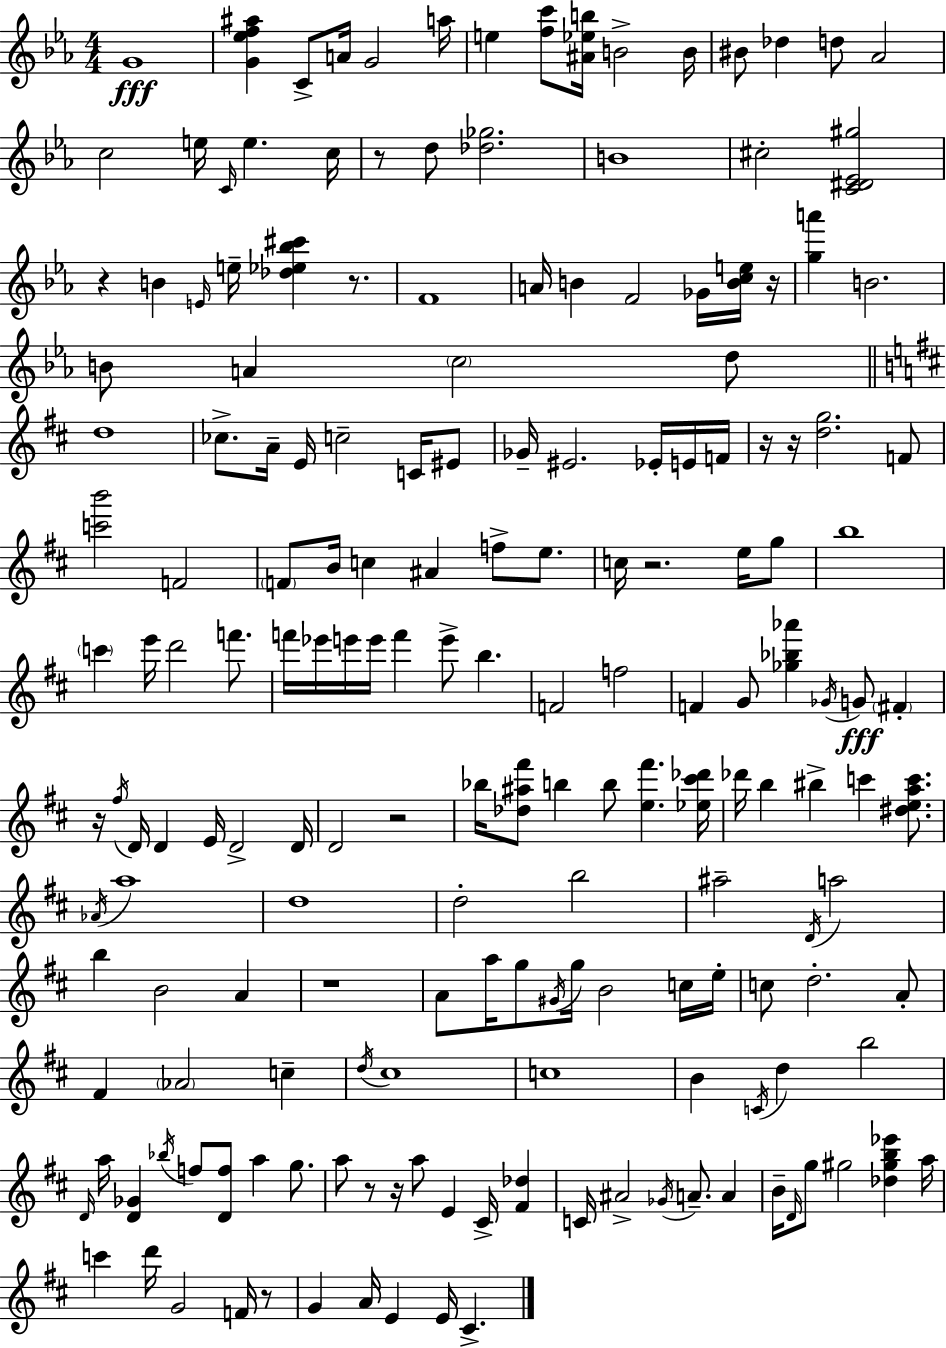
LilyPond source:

{
  \clef treble
  \numericTimeSignature
  \time 4/4
  \key c \minor
  g'1\fff | <g' ees'' f'' ais''>4 c'8-> a'16 g'2 a''16 | e''4 <f'' c'''>8 <ais' ees'' b''>16 b'2-> b'16 | bis'8 des''4 d''8 aes'2 | \break c''2 e''16 \grace { c'16 } e''4. c''16 | r8 d''8 <des'' ges''>2. | b'1 | cis''2-. <c' dis' ees' gis''>2 | \break r4 b'4 \grace { e'16 } e''16-- <des'' ees'' bes'' cis'''>4 r8. | f'1 | a'16 b'4 f'2 ges'16 <b' c'' e''>16 r16 | <g'' a'''>4 b'2. | \break b'8 a'4 \parenthesize c''2 d''8 | \bar "||" \break \key b \minor d''1 | ces''8.-> a'16-- e'16 c''2-- c'16 eis'8 | ges'16-- eis'2. ees'16-. e'16 f'16 | r16 r16 <d'' g''>2. f'8 | \break <c''' b'''>2 f'2 | \parenthesize f'8 b'16 c''4 ais'4 f''8-> e''8. | c''16 r2. e''16 g''8 | b''1 | \break \parenthesize c'''4 e'''16 d'''2 f'''8. | f'''16 ees'''16 e'''16 e'''16 f'''4 e'''8-> b''4. | f'2 f''2 | f'4 g'8 <ges'' bes'' aes'''>4 \acciaccatura { ges'16 } g'8\fff \parenthesize fis'4-. | \break r16 \acciaccatura { fis''16 } d'16 d'4 e'16 d'2-> d'16 | d'2 r2 | bes''16 <des'' ais'' fis'''>8 b''4 b''8 <e'' fis'''>4. <ees'' cis''' des'''>16 | des'''16 b''4 bis''4-> c'''4 <dis'' e'' a'' c'''>8. | \break \acciaccatura { aes'16 } a''1 | d''1 | d''2-. b''2 | ais''2-- \acciaccatura { d'16 } a''2 | \break b''4 b'2 a'4 | r1 | a'8 a''16 g''8 \acciaccatura { gis'16 } g''16 b'2 c''16 e''16-. | c''8 d''2.-. a'8-. | \break fis'4 \parenthesize aes'2 c''4-- | \acciaccatura { d''16 } cis''1 | c''1 | b'4 \acciaccatura { c'16 } d''4 b''2 | \break \grace { d'16 } a''16 <d' ges'>4 \acciaccatura { bes''16 } f''8 <d' f''>8 a''4 g''8. | a''8 r8 r16 a''8 e'4 cis'16-> <fis' des''>4 | c'16 ais'2-> \acciaccatura { ges'16 } a'8.-- a'4 | b'16-- \grace { d'16 } g''8 gis''2 <des'' gis'' b'' ees'''>4 a''16 | \break c'''4 d'''16 g'2 f'16 r8 | g'4 a'16 e'4 e'16 cis'4.-> | \bar "|."
}